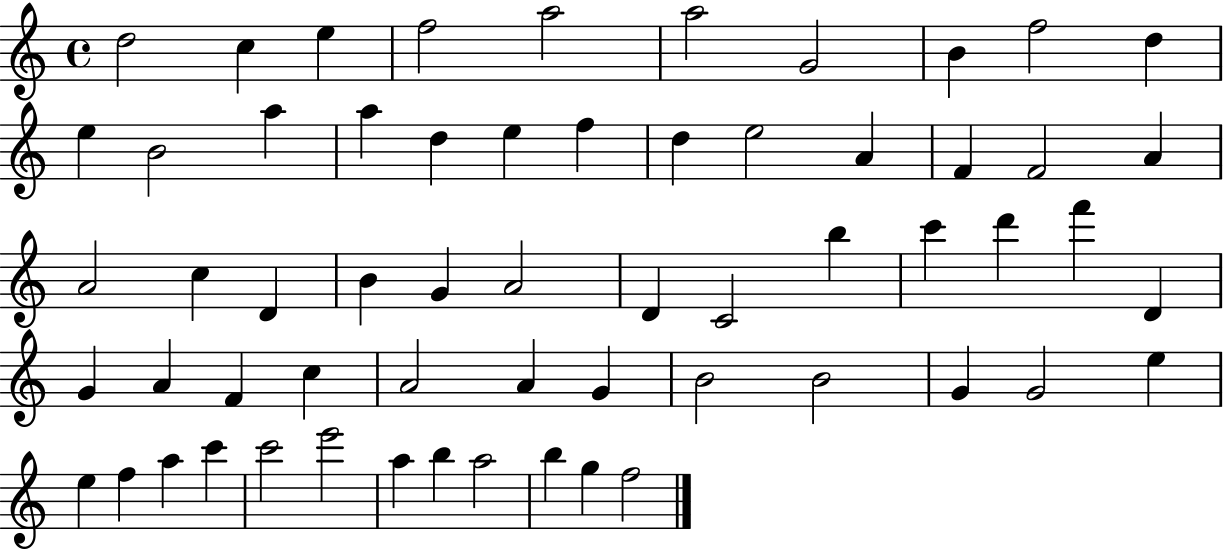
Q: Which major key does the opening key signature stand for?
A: C major